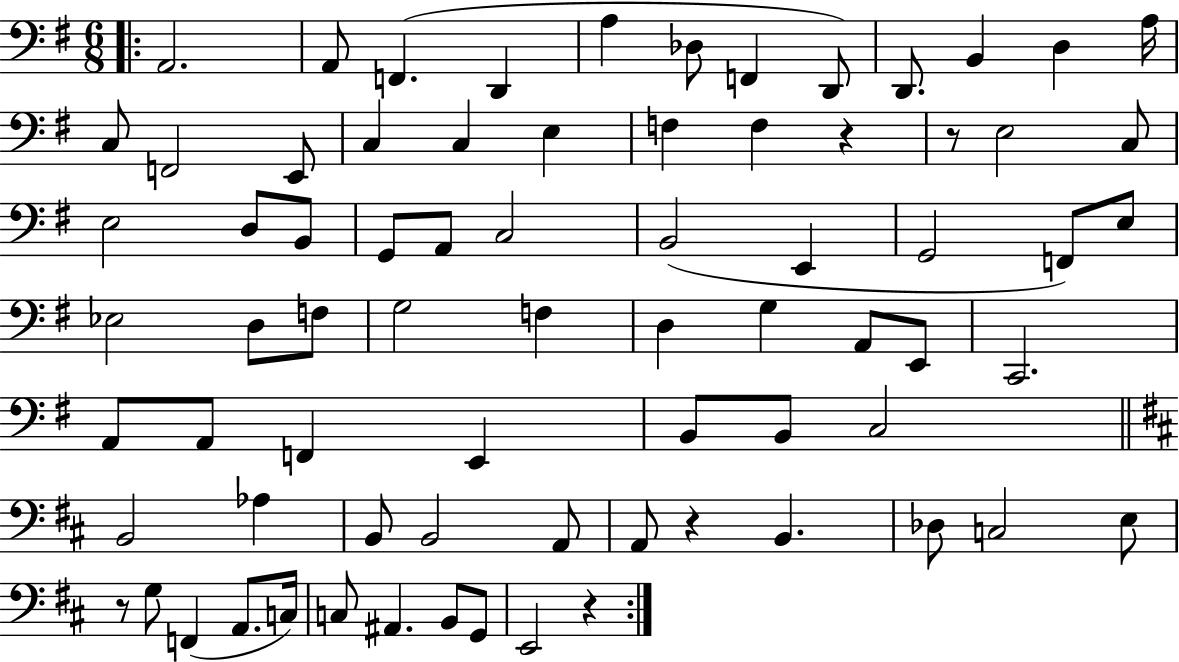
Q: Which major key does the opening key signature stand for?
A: G major